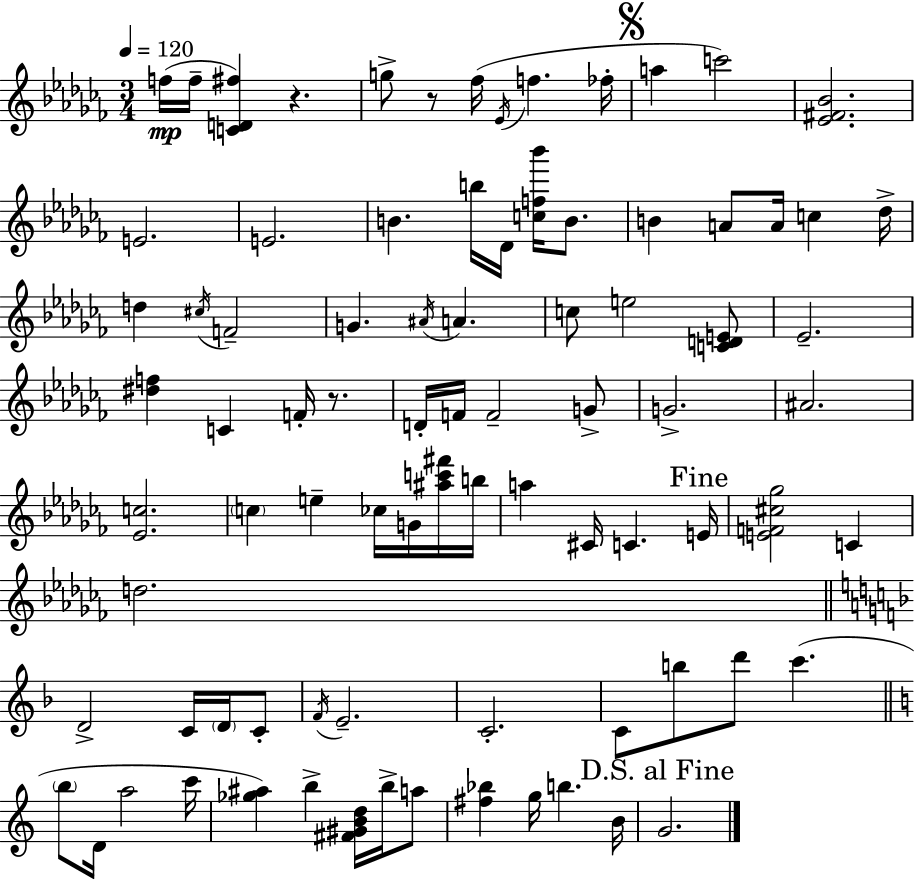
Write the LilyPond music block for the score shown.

{
  \clef treble
  \numericTimeSignature
  \time 3/4
  \key aes \minor
  \tempo 4 = 120
  f''16(\mp f''16-- <c' d' fis''>4) r4. | g''8-> r8 fes''16( \acciaccatura { ees'16 } f''4. fes''16-. | \mark \markup { \musicglyph "scripts.segno" } a''4 c'''2) | <ees' fis' bes'>2. | \break e'2. | e'2. | b'4. b''16 des'16 <c'' f'' bes'''>16 b'8. | b'4 a'8 a'16 c''4 des''16-> | \break d''4 \acciaccatura { cis''16 } f'2-- | g'4. \acciaccatura { ais'16 } a'4. | c''8 e''2 <c' d' e'>8 | ees'2.-- | \break <dis'' f''>4 c'4 f'16-. r8. | d'16-. f'16 f'2-- g'8-> | g'2.-> | ais'2. | \break <ees' c''>2. | \parenthesize c''4 e''4-- ces''16 g'16 <ais'' c''' fis'''>16 b''16 | a''4 cis'16 c'4. e'16 | \once \override Score.RehearsalMark.break-visibility = #begin-of-line-invisible \once \override Score.RehearsalMark.self-alignment-X = #RIGHT \mark "Fine" <e' f' cis'' ges''>2 c'4 | \break d''2. | \bar "||" \break \key f \major d'2-> c'16 \parenthesize d'16 c'8-. | \acciaccatura { f'16 } e'2.-- | c'2.-. | c'8 b''8 d'''8 c'''4.( | \break \bar "||" \break \key c \major \parenthesize b''8 d'16 a''2 c'''16 | <ges'' ais''>4) b''4-> <fis' gis' b' d''>16 b''16-> a''8 | <fis'' bes''>4 g''16 b''4. b'16 | g'2. | \break \once \override Score.RehearsalMark.break-visibility = #begin-of-line-invisible \once \override Score.RehearsalMark.self-alignment-X = #RIGHT \mark "D.S. al Fine" \bar "|."
}